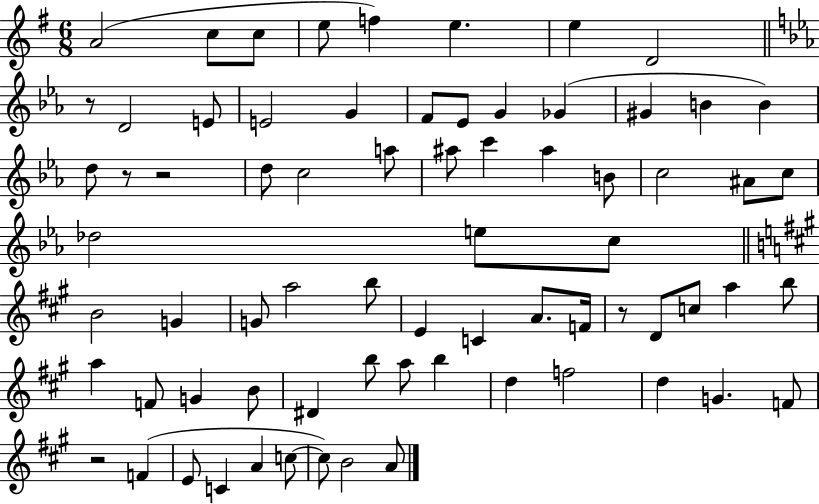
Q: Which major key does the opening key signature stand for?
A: G major